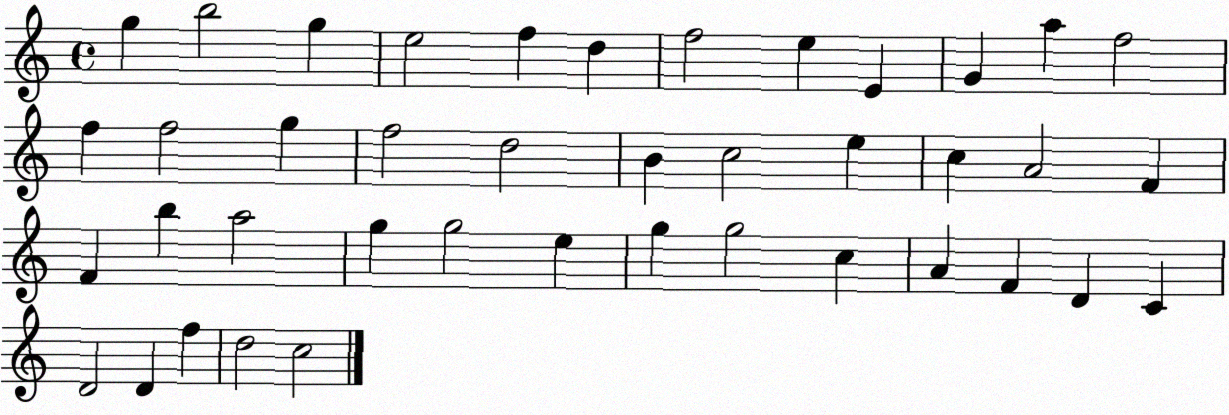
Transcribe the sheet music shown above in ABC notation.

X:1
T:
M:C
L:1/8
K:C
g2 b4 g2 | e4 f2 d2 | f4 e2 E2 | G2 a2 f4 |
f2 f4 g2 | f4 d4 | B2 c4 e2 | c2 A4 F2 |
F2 b2 a4 | g2 g4 e2 | g2 g4 c2 | A2 F2 D2 C2 |
D4 D2 f2 | d4 c4 |]